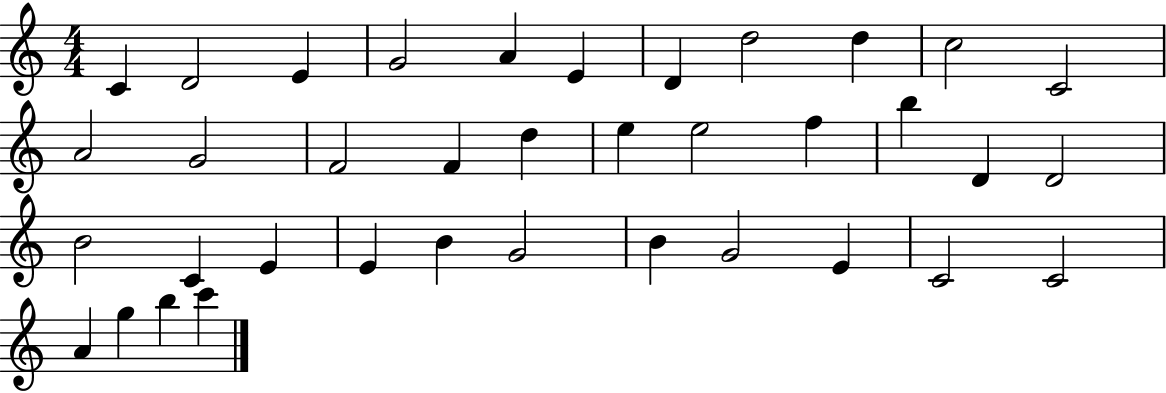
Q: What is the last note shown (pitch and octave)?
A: C6